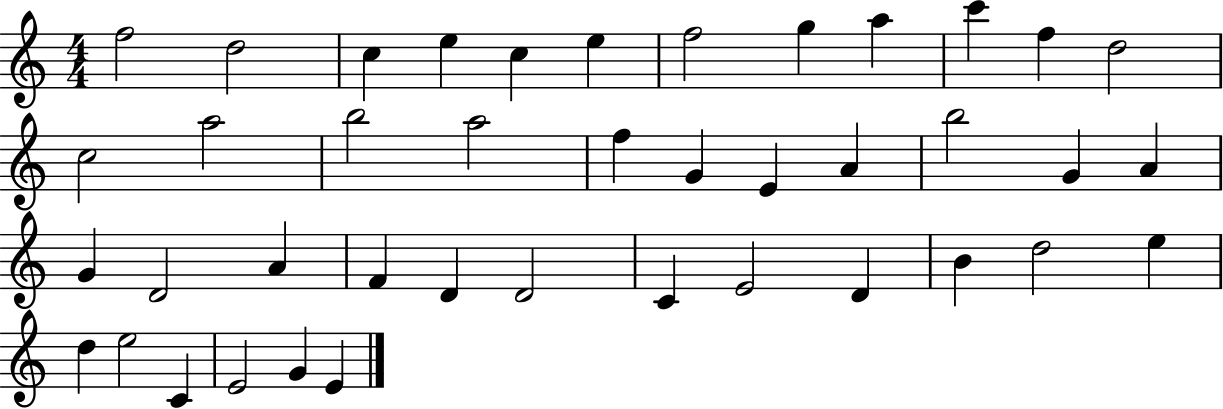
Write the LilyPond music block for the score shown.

{
  \clef treble
  \numericTimeSignature
  \time 4/4
  \key c \major
  f''2 d''2 | c''4 e''4 c''4 e''4 | f''2 g''4 a''4 | c'''4 f''4 d''2 | \break c''2 a''2 | b''2 a''2 | f''4 g'4 e'4 a'4 | b''2 g'4 a'4 | \break g'4 d'2 a'4 | f'4 d'4 d'2 | c'4 e'2 d'4 | b'4 d''2 e''4 | \break d''4 e''2 c'4 | e'2 g'4 e'4 | \bar "|."
}